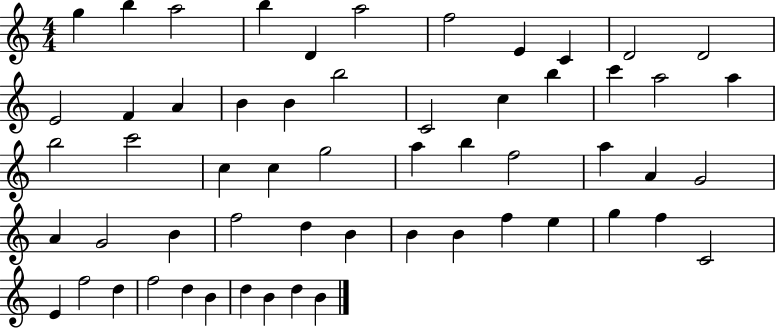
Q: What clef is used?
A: treble